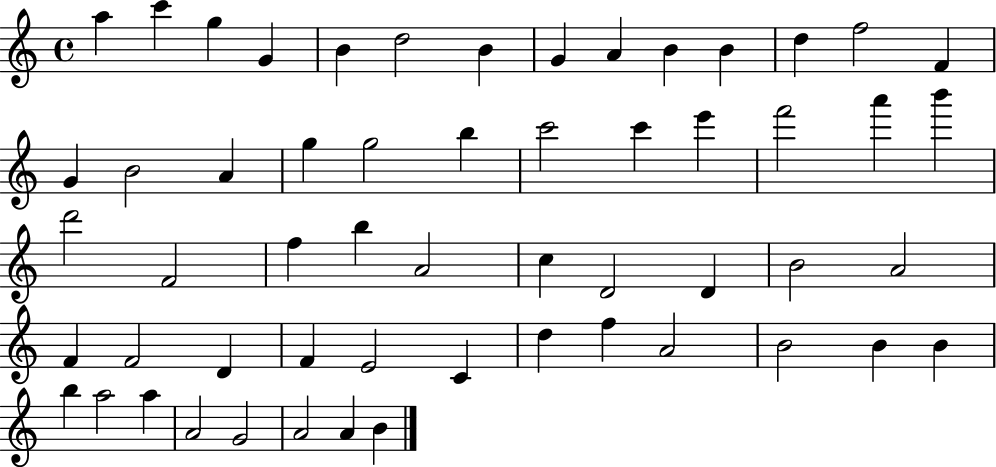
{
  \clef treble
  \time 4/4
  \defaultTimeSignature
  \key c \major
  a''4 c'''4 g''4 g'4 | b'4 d''2 b'4 | g'4 a'4 b'4 b'4 | d''4 f''2 f'4 | \break g'4 b'2 a'4 | g''4 g''2 b''4 | c'''2 c'''4 e'''4 | f'''2 a'''4 b'''4 | \break d'''2 f'2 | f''4 b''4 a'2 | c''4 d'2 d'4 | b'2 a'2 | \break f'4 f'2 d'4 | f'4 e'2 c'4 | d''4 f''4 a'2 | b'2 b'4 b'4 | \break b''4 a''2 a''4 | a'2 g'2 | a'2 a'4 b'4 | \bar "|."
}